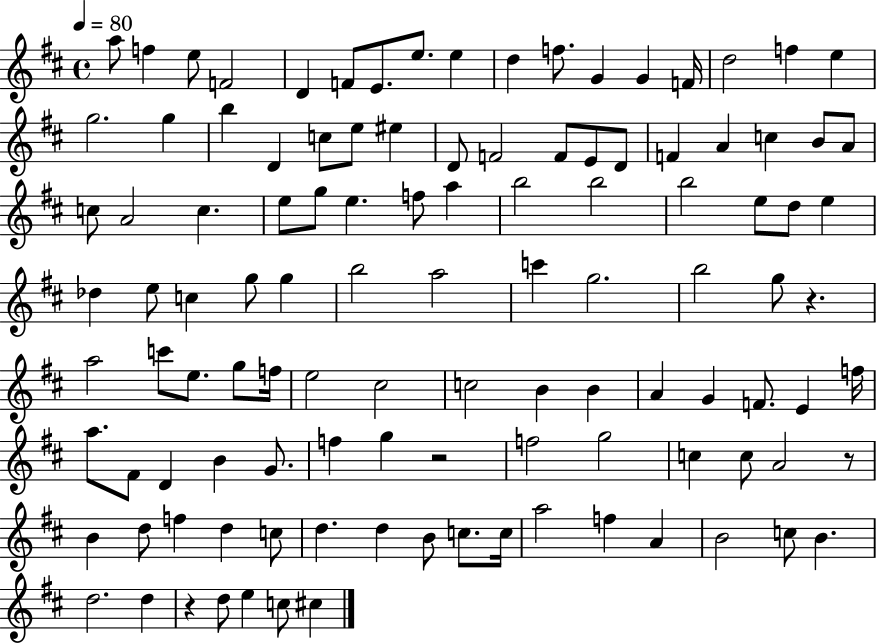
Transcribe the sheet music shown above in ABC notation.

X:1
T:
M:C
L:1/8
Q:1/4=80
K:D
a =f2 e =F4 | D2 =F E3/2 e3/2 e2 | d2 =f3/2 G2 G2 =F/2 | d4 =f2 e2 |
g6 g2 | b2 D2 =c e ^e2 | D =F4 =F E D | =F2 A2 =c2 B A |
=c A4 =c3 | e g e3 =f a2 | b4 b4 | b4 e d e2 |
_d2 e =c2 g g2 | b4 a4 | =c'2 g6 | b4 g z3 |
a4 =c' e3/2 g =f/2 | e4 c4 | =c4 B2 B2 | A2 G2 =F3/2 E2 =f/2 |
a3/2 F D2 B2 G3/2 | =f2 g2 z4 | =f4 g4 | =c2 =c A4 z |
B2 d =f2 d2 =c | d3 d2 B =c3/2 =c/2 | a4 =f2 A2 | B4 =c B3 |
d6 d2 | z2 d e2 =c ^c2 |]